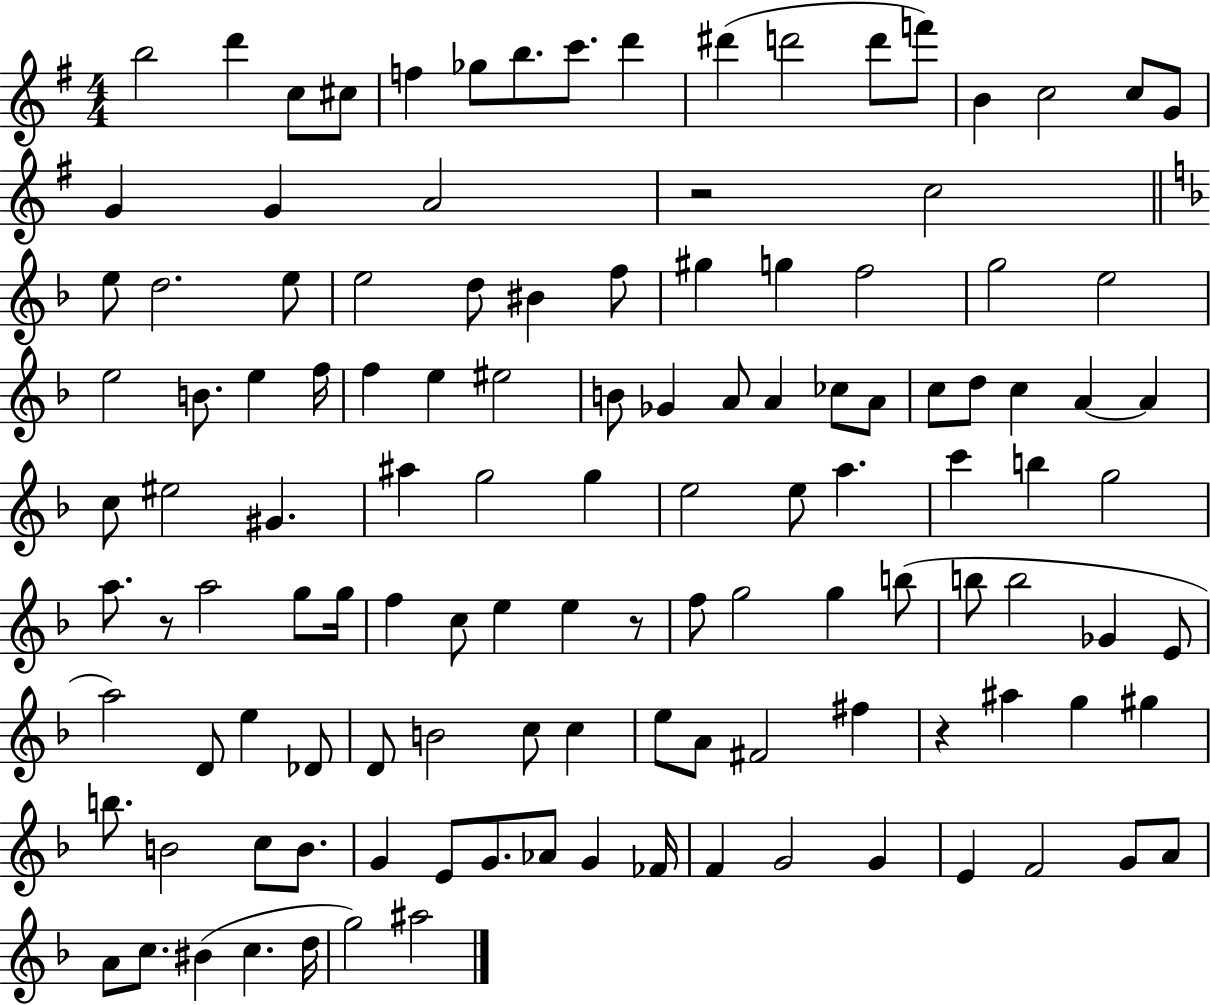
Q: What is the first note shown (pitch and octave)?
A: B5